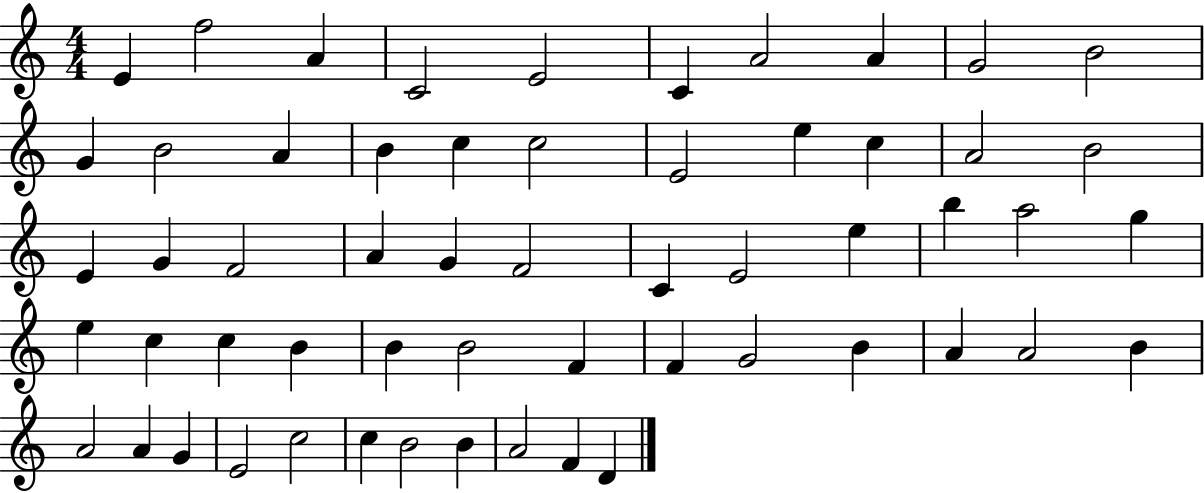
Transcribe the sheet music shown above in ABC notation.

X:1
T:
M:4/4
L:1/8
K:C
E2 f4 A2 | C4 E4 | C2 A4 A2 | G4 B4 |
G2 B4 A2 | B2 c2 c4 | E4 e2 c2 | A4 B4 |
E2 G2 F4 | A2 G2 F4 | C2 E4 e2 | b2 a4 g2 |
e2 c2 c2 B2 | B2 B4 F2 | F2 G4 B2 | A2 A4 B2 |
A4 A2 G2 | E4 c4 | c2 B4 B2 | A4 F2 D2 |]